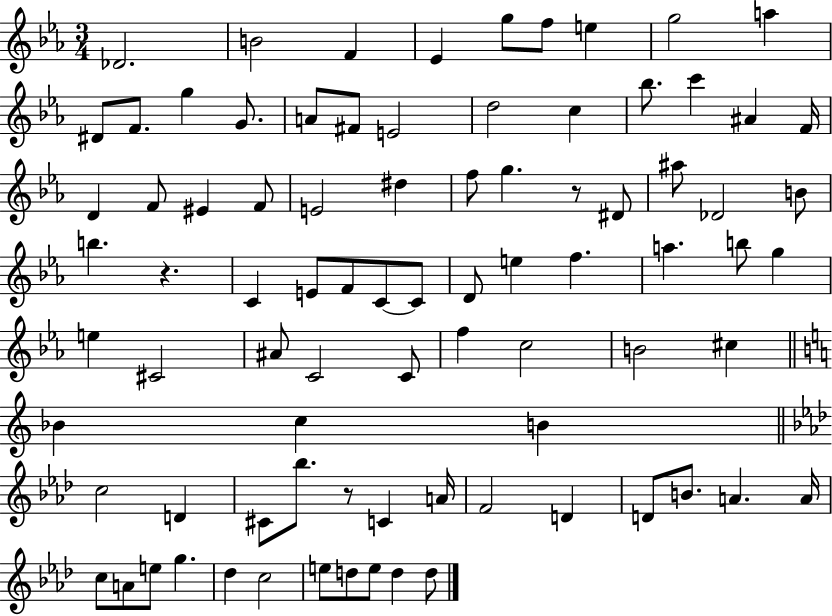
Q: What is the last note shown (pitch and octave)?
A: D5